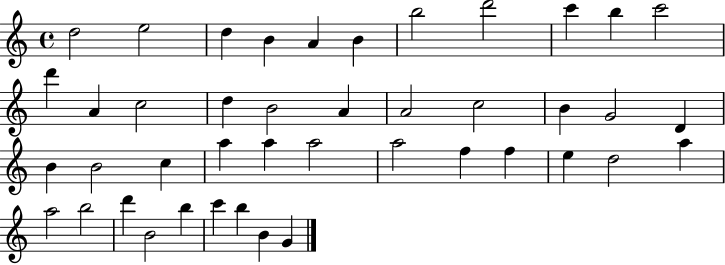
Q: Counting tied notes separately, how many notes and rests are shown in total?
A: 43